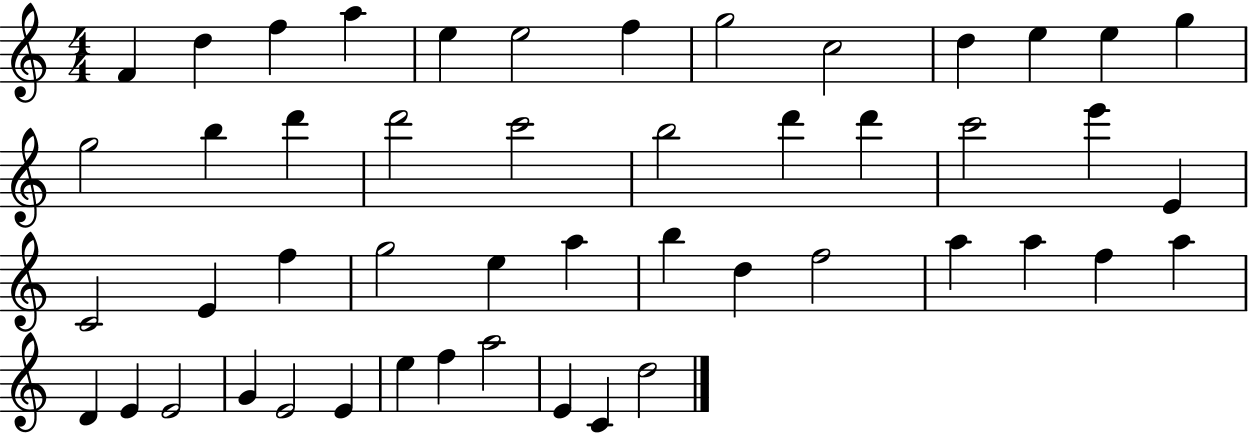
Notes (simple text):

F4/q D5/q F5/q A5/q E5/q E5/h F5/q G5/h C5/h D5/q E5/q E5/q G5/q G5/h B5/q D6/q D6/h C6/h B5/h D6/q D6/q C6/h E6/q E4/q C4/h E4/q F5/q G5/h E5/q A5/q B5/q D5/q F5/h A5/q A5/q F5/q A5/q D4/q E4/q E4/h G4/q E4/h E4/q E5/q F5/q A5/h E4/q C4/q D5/h